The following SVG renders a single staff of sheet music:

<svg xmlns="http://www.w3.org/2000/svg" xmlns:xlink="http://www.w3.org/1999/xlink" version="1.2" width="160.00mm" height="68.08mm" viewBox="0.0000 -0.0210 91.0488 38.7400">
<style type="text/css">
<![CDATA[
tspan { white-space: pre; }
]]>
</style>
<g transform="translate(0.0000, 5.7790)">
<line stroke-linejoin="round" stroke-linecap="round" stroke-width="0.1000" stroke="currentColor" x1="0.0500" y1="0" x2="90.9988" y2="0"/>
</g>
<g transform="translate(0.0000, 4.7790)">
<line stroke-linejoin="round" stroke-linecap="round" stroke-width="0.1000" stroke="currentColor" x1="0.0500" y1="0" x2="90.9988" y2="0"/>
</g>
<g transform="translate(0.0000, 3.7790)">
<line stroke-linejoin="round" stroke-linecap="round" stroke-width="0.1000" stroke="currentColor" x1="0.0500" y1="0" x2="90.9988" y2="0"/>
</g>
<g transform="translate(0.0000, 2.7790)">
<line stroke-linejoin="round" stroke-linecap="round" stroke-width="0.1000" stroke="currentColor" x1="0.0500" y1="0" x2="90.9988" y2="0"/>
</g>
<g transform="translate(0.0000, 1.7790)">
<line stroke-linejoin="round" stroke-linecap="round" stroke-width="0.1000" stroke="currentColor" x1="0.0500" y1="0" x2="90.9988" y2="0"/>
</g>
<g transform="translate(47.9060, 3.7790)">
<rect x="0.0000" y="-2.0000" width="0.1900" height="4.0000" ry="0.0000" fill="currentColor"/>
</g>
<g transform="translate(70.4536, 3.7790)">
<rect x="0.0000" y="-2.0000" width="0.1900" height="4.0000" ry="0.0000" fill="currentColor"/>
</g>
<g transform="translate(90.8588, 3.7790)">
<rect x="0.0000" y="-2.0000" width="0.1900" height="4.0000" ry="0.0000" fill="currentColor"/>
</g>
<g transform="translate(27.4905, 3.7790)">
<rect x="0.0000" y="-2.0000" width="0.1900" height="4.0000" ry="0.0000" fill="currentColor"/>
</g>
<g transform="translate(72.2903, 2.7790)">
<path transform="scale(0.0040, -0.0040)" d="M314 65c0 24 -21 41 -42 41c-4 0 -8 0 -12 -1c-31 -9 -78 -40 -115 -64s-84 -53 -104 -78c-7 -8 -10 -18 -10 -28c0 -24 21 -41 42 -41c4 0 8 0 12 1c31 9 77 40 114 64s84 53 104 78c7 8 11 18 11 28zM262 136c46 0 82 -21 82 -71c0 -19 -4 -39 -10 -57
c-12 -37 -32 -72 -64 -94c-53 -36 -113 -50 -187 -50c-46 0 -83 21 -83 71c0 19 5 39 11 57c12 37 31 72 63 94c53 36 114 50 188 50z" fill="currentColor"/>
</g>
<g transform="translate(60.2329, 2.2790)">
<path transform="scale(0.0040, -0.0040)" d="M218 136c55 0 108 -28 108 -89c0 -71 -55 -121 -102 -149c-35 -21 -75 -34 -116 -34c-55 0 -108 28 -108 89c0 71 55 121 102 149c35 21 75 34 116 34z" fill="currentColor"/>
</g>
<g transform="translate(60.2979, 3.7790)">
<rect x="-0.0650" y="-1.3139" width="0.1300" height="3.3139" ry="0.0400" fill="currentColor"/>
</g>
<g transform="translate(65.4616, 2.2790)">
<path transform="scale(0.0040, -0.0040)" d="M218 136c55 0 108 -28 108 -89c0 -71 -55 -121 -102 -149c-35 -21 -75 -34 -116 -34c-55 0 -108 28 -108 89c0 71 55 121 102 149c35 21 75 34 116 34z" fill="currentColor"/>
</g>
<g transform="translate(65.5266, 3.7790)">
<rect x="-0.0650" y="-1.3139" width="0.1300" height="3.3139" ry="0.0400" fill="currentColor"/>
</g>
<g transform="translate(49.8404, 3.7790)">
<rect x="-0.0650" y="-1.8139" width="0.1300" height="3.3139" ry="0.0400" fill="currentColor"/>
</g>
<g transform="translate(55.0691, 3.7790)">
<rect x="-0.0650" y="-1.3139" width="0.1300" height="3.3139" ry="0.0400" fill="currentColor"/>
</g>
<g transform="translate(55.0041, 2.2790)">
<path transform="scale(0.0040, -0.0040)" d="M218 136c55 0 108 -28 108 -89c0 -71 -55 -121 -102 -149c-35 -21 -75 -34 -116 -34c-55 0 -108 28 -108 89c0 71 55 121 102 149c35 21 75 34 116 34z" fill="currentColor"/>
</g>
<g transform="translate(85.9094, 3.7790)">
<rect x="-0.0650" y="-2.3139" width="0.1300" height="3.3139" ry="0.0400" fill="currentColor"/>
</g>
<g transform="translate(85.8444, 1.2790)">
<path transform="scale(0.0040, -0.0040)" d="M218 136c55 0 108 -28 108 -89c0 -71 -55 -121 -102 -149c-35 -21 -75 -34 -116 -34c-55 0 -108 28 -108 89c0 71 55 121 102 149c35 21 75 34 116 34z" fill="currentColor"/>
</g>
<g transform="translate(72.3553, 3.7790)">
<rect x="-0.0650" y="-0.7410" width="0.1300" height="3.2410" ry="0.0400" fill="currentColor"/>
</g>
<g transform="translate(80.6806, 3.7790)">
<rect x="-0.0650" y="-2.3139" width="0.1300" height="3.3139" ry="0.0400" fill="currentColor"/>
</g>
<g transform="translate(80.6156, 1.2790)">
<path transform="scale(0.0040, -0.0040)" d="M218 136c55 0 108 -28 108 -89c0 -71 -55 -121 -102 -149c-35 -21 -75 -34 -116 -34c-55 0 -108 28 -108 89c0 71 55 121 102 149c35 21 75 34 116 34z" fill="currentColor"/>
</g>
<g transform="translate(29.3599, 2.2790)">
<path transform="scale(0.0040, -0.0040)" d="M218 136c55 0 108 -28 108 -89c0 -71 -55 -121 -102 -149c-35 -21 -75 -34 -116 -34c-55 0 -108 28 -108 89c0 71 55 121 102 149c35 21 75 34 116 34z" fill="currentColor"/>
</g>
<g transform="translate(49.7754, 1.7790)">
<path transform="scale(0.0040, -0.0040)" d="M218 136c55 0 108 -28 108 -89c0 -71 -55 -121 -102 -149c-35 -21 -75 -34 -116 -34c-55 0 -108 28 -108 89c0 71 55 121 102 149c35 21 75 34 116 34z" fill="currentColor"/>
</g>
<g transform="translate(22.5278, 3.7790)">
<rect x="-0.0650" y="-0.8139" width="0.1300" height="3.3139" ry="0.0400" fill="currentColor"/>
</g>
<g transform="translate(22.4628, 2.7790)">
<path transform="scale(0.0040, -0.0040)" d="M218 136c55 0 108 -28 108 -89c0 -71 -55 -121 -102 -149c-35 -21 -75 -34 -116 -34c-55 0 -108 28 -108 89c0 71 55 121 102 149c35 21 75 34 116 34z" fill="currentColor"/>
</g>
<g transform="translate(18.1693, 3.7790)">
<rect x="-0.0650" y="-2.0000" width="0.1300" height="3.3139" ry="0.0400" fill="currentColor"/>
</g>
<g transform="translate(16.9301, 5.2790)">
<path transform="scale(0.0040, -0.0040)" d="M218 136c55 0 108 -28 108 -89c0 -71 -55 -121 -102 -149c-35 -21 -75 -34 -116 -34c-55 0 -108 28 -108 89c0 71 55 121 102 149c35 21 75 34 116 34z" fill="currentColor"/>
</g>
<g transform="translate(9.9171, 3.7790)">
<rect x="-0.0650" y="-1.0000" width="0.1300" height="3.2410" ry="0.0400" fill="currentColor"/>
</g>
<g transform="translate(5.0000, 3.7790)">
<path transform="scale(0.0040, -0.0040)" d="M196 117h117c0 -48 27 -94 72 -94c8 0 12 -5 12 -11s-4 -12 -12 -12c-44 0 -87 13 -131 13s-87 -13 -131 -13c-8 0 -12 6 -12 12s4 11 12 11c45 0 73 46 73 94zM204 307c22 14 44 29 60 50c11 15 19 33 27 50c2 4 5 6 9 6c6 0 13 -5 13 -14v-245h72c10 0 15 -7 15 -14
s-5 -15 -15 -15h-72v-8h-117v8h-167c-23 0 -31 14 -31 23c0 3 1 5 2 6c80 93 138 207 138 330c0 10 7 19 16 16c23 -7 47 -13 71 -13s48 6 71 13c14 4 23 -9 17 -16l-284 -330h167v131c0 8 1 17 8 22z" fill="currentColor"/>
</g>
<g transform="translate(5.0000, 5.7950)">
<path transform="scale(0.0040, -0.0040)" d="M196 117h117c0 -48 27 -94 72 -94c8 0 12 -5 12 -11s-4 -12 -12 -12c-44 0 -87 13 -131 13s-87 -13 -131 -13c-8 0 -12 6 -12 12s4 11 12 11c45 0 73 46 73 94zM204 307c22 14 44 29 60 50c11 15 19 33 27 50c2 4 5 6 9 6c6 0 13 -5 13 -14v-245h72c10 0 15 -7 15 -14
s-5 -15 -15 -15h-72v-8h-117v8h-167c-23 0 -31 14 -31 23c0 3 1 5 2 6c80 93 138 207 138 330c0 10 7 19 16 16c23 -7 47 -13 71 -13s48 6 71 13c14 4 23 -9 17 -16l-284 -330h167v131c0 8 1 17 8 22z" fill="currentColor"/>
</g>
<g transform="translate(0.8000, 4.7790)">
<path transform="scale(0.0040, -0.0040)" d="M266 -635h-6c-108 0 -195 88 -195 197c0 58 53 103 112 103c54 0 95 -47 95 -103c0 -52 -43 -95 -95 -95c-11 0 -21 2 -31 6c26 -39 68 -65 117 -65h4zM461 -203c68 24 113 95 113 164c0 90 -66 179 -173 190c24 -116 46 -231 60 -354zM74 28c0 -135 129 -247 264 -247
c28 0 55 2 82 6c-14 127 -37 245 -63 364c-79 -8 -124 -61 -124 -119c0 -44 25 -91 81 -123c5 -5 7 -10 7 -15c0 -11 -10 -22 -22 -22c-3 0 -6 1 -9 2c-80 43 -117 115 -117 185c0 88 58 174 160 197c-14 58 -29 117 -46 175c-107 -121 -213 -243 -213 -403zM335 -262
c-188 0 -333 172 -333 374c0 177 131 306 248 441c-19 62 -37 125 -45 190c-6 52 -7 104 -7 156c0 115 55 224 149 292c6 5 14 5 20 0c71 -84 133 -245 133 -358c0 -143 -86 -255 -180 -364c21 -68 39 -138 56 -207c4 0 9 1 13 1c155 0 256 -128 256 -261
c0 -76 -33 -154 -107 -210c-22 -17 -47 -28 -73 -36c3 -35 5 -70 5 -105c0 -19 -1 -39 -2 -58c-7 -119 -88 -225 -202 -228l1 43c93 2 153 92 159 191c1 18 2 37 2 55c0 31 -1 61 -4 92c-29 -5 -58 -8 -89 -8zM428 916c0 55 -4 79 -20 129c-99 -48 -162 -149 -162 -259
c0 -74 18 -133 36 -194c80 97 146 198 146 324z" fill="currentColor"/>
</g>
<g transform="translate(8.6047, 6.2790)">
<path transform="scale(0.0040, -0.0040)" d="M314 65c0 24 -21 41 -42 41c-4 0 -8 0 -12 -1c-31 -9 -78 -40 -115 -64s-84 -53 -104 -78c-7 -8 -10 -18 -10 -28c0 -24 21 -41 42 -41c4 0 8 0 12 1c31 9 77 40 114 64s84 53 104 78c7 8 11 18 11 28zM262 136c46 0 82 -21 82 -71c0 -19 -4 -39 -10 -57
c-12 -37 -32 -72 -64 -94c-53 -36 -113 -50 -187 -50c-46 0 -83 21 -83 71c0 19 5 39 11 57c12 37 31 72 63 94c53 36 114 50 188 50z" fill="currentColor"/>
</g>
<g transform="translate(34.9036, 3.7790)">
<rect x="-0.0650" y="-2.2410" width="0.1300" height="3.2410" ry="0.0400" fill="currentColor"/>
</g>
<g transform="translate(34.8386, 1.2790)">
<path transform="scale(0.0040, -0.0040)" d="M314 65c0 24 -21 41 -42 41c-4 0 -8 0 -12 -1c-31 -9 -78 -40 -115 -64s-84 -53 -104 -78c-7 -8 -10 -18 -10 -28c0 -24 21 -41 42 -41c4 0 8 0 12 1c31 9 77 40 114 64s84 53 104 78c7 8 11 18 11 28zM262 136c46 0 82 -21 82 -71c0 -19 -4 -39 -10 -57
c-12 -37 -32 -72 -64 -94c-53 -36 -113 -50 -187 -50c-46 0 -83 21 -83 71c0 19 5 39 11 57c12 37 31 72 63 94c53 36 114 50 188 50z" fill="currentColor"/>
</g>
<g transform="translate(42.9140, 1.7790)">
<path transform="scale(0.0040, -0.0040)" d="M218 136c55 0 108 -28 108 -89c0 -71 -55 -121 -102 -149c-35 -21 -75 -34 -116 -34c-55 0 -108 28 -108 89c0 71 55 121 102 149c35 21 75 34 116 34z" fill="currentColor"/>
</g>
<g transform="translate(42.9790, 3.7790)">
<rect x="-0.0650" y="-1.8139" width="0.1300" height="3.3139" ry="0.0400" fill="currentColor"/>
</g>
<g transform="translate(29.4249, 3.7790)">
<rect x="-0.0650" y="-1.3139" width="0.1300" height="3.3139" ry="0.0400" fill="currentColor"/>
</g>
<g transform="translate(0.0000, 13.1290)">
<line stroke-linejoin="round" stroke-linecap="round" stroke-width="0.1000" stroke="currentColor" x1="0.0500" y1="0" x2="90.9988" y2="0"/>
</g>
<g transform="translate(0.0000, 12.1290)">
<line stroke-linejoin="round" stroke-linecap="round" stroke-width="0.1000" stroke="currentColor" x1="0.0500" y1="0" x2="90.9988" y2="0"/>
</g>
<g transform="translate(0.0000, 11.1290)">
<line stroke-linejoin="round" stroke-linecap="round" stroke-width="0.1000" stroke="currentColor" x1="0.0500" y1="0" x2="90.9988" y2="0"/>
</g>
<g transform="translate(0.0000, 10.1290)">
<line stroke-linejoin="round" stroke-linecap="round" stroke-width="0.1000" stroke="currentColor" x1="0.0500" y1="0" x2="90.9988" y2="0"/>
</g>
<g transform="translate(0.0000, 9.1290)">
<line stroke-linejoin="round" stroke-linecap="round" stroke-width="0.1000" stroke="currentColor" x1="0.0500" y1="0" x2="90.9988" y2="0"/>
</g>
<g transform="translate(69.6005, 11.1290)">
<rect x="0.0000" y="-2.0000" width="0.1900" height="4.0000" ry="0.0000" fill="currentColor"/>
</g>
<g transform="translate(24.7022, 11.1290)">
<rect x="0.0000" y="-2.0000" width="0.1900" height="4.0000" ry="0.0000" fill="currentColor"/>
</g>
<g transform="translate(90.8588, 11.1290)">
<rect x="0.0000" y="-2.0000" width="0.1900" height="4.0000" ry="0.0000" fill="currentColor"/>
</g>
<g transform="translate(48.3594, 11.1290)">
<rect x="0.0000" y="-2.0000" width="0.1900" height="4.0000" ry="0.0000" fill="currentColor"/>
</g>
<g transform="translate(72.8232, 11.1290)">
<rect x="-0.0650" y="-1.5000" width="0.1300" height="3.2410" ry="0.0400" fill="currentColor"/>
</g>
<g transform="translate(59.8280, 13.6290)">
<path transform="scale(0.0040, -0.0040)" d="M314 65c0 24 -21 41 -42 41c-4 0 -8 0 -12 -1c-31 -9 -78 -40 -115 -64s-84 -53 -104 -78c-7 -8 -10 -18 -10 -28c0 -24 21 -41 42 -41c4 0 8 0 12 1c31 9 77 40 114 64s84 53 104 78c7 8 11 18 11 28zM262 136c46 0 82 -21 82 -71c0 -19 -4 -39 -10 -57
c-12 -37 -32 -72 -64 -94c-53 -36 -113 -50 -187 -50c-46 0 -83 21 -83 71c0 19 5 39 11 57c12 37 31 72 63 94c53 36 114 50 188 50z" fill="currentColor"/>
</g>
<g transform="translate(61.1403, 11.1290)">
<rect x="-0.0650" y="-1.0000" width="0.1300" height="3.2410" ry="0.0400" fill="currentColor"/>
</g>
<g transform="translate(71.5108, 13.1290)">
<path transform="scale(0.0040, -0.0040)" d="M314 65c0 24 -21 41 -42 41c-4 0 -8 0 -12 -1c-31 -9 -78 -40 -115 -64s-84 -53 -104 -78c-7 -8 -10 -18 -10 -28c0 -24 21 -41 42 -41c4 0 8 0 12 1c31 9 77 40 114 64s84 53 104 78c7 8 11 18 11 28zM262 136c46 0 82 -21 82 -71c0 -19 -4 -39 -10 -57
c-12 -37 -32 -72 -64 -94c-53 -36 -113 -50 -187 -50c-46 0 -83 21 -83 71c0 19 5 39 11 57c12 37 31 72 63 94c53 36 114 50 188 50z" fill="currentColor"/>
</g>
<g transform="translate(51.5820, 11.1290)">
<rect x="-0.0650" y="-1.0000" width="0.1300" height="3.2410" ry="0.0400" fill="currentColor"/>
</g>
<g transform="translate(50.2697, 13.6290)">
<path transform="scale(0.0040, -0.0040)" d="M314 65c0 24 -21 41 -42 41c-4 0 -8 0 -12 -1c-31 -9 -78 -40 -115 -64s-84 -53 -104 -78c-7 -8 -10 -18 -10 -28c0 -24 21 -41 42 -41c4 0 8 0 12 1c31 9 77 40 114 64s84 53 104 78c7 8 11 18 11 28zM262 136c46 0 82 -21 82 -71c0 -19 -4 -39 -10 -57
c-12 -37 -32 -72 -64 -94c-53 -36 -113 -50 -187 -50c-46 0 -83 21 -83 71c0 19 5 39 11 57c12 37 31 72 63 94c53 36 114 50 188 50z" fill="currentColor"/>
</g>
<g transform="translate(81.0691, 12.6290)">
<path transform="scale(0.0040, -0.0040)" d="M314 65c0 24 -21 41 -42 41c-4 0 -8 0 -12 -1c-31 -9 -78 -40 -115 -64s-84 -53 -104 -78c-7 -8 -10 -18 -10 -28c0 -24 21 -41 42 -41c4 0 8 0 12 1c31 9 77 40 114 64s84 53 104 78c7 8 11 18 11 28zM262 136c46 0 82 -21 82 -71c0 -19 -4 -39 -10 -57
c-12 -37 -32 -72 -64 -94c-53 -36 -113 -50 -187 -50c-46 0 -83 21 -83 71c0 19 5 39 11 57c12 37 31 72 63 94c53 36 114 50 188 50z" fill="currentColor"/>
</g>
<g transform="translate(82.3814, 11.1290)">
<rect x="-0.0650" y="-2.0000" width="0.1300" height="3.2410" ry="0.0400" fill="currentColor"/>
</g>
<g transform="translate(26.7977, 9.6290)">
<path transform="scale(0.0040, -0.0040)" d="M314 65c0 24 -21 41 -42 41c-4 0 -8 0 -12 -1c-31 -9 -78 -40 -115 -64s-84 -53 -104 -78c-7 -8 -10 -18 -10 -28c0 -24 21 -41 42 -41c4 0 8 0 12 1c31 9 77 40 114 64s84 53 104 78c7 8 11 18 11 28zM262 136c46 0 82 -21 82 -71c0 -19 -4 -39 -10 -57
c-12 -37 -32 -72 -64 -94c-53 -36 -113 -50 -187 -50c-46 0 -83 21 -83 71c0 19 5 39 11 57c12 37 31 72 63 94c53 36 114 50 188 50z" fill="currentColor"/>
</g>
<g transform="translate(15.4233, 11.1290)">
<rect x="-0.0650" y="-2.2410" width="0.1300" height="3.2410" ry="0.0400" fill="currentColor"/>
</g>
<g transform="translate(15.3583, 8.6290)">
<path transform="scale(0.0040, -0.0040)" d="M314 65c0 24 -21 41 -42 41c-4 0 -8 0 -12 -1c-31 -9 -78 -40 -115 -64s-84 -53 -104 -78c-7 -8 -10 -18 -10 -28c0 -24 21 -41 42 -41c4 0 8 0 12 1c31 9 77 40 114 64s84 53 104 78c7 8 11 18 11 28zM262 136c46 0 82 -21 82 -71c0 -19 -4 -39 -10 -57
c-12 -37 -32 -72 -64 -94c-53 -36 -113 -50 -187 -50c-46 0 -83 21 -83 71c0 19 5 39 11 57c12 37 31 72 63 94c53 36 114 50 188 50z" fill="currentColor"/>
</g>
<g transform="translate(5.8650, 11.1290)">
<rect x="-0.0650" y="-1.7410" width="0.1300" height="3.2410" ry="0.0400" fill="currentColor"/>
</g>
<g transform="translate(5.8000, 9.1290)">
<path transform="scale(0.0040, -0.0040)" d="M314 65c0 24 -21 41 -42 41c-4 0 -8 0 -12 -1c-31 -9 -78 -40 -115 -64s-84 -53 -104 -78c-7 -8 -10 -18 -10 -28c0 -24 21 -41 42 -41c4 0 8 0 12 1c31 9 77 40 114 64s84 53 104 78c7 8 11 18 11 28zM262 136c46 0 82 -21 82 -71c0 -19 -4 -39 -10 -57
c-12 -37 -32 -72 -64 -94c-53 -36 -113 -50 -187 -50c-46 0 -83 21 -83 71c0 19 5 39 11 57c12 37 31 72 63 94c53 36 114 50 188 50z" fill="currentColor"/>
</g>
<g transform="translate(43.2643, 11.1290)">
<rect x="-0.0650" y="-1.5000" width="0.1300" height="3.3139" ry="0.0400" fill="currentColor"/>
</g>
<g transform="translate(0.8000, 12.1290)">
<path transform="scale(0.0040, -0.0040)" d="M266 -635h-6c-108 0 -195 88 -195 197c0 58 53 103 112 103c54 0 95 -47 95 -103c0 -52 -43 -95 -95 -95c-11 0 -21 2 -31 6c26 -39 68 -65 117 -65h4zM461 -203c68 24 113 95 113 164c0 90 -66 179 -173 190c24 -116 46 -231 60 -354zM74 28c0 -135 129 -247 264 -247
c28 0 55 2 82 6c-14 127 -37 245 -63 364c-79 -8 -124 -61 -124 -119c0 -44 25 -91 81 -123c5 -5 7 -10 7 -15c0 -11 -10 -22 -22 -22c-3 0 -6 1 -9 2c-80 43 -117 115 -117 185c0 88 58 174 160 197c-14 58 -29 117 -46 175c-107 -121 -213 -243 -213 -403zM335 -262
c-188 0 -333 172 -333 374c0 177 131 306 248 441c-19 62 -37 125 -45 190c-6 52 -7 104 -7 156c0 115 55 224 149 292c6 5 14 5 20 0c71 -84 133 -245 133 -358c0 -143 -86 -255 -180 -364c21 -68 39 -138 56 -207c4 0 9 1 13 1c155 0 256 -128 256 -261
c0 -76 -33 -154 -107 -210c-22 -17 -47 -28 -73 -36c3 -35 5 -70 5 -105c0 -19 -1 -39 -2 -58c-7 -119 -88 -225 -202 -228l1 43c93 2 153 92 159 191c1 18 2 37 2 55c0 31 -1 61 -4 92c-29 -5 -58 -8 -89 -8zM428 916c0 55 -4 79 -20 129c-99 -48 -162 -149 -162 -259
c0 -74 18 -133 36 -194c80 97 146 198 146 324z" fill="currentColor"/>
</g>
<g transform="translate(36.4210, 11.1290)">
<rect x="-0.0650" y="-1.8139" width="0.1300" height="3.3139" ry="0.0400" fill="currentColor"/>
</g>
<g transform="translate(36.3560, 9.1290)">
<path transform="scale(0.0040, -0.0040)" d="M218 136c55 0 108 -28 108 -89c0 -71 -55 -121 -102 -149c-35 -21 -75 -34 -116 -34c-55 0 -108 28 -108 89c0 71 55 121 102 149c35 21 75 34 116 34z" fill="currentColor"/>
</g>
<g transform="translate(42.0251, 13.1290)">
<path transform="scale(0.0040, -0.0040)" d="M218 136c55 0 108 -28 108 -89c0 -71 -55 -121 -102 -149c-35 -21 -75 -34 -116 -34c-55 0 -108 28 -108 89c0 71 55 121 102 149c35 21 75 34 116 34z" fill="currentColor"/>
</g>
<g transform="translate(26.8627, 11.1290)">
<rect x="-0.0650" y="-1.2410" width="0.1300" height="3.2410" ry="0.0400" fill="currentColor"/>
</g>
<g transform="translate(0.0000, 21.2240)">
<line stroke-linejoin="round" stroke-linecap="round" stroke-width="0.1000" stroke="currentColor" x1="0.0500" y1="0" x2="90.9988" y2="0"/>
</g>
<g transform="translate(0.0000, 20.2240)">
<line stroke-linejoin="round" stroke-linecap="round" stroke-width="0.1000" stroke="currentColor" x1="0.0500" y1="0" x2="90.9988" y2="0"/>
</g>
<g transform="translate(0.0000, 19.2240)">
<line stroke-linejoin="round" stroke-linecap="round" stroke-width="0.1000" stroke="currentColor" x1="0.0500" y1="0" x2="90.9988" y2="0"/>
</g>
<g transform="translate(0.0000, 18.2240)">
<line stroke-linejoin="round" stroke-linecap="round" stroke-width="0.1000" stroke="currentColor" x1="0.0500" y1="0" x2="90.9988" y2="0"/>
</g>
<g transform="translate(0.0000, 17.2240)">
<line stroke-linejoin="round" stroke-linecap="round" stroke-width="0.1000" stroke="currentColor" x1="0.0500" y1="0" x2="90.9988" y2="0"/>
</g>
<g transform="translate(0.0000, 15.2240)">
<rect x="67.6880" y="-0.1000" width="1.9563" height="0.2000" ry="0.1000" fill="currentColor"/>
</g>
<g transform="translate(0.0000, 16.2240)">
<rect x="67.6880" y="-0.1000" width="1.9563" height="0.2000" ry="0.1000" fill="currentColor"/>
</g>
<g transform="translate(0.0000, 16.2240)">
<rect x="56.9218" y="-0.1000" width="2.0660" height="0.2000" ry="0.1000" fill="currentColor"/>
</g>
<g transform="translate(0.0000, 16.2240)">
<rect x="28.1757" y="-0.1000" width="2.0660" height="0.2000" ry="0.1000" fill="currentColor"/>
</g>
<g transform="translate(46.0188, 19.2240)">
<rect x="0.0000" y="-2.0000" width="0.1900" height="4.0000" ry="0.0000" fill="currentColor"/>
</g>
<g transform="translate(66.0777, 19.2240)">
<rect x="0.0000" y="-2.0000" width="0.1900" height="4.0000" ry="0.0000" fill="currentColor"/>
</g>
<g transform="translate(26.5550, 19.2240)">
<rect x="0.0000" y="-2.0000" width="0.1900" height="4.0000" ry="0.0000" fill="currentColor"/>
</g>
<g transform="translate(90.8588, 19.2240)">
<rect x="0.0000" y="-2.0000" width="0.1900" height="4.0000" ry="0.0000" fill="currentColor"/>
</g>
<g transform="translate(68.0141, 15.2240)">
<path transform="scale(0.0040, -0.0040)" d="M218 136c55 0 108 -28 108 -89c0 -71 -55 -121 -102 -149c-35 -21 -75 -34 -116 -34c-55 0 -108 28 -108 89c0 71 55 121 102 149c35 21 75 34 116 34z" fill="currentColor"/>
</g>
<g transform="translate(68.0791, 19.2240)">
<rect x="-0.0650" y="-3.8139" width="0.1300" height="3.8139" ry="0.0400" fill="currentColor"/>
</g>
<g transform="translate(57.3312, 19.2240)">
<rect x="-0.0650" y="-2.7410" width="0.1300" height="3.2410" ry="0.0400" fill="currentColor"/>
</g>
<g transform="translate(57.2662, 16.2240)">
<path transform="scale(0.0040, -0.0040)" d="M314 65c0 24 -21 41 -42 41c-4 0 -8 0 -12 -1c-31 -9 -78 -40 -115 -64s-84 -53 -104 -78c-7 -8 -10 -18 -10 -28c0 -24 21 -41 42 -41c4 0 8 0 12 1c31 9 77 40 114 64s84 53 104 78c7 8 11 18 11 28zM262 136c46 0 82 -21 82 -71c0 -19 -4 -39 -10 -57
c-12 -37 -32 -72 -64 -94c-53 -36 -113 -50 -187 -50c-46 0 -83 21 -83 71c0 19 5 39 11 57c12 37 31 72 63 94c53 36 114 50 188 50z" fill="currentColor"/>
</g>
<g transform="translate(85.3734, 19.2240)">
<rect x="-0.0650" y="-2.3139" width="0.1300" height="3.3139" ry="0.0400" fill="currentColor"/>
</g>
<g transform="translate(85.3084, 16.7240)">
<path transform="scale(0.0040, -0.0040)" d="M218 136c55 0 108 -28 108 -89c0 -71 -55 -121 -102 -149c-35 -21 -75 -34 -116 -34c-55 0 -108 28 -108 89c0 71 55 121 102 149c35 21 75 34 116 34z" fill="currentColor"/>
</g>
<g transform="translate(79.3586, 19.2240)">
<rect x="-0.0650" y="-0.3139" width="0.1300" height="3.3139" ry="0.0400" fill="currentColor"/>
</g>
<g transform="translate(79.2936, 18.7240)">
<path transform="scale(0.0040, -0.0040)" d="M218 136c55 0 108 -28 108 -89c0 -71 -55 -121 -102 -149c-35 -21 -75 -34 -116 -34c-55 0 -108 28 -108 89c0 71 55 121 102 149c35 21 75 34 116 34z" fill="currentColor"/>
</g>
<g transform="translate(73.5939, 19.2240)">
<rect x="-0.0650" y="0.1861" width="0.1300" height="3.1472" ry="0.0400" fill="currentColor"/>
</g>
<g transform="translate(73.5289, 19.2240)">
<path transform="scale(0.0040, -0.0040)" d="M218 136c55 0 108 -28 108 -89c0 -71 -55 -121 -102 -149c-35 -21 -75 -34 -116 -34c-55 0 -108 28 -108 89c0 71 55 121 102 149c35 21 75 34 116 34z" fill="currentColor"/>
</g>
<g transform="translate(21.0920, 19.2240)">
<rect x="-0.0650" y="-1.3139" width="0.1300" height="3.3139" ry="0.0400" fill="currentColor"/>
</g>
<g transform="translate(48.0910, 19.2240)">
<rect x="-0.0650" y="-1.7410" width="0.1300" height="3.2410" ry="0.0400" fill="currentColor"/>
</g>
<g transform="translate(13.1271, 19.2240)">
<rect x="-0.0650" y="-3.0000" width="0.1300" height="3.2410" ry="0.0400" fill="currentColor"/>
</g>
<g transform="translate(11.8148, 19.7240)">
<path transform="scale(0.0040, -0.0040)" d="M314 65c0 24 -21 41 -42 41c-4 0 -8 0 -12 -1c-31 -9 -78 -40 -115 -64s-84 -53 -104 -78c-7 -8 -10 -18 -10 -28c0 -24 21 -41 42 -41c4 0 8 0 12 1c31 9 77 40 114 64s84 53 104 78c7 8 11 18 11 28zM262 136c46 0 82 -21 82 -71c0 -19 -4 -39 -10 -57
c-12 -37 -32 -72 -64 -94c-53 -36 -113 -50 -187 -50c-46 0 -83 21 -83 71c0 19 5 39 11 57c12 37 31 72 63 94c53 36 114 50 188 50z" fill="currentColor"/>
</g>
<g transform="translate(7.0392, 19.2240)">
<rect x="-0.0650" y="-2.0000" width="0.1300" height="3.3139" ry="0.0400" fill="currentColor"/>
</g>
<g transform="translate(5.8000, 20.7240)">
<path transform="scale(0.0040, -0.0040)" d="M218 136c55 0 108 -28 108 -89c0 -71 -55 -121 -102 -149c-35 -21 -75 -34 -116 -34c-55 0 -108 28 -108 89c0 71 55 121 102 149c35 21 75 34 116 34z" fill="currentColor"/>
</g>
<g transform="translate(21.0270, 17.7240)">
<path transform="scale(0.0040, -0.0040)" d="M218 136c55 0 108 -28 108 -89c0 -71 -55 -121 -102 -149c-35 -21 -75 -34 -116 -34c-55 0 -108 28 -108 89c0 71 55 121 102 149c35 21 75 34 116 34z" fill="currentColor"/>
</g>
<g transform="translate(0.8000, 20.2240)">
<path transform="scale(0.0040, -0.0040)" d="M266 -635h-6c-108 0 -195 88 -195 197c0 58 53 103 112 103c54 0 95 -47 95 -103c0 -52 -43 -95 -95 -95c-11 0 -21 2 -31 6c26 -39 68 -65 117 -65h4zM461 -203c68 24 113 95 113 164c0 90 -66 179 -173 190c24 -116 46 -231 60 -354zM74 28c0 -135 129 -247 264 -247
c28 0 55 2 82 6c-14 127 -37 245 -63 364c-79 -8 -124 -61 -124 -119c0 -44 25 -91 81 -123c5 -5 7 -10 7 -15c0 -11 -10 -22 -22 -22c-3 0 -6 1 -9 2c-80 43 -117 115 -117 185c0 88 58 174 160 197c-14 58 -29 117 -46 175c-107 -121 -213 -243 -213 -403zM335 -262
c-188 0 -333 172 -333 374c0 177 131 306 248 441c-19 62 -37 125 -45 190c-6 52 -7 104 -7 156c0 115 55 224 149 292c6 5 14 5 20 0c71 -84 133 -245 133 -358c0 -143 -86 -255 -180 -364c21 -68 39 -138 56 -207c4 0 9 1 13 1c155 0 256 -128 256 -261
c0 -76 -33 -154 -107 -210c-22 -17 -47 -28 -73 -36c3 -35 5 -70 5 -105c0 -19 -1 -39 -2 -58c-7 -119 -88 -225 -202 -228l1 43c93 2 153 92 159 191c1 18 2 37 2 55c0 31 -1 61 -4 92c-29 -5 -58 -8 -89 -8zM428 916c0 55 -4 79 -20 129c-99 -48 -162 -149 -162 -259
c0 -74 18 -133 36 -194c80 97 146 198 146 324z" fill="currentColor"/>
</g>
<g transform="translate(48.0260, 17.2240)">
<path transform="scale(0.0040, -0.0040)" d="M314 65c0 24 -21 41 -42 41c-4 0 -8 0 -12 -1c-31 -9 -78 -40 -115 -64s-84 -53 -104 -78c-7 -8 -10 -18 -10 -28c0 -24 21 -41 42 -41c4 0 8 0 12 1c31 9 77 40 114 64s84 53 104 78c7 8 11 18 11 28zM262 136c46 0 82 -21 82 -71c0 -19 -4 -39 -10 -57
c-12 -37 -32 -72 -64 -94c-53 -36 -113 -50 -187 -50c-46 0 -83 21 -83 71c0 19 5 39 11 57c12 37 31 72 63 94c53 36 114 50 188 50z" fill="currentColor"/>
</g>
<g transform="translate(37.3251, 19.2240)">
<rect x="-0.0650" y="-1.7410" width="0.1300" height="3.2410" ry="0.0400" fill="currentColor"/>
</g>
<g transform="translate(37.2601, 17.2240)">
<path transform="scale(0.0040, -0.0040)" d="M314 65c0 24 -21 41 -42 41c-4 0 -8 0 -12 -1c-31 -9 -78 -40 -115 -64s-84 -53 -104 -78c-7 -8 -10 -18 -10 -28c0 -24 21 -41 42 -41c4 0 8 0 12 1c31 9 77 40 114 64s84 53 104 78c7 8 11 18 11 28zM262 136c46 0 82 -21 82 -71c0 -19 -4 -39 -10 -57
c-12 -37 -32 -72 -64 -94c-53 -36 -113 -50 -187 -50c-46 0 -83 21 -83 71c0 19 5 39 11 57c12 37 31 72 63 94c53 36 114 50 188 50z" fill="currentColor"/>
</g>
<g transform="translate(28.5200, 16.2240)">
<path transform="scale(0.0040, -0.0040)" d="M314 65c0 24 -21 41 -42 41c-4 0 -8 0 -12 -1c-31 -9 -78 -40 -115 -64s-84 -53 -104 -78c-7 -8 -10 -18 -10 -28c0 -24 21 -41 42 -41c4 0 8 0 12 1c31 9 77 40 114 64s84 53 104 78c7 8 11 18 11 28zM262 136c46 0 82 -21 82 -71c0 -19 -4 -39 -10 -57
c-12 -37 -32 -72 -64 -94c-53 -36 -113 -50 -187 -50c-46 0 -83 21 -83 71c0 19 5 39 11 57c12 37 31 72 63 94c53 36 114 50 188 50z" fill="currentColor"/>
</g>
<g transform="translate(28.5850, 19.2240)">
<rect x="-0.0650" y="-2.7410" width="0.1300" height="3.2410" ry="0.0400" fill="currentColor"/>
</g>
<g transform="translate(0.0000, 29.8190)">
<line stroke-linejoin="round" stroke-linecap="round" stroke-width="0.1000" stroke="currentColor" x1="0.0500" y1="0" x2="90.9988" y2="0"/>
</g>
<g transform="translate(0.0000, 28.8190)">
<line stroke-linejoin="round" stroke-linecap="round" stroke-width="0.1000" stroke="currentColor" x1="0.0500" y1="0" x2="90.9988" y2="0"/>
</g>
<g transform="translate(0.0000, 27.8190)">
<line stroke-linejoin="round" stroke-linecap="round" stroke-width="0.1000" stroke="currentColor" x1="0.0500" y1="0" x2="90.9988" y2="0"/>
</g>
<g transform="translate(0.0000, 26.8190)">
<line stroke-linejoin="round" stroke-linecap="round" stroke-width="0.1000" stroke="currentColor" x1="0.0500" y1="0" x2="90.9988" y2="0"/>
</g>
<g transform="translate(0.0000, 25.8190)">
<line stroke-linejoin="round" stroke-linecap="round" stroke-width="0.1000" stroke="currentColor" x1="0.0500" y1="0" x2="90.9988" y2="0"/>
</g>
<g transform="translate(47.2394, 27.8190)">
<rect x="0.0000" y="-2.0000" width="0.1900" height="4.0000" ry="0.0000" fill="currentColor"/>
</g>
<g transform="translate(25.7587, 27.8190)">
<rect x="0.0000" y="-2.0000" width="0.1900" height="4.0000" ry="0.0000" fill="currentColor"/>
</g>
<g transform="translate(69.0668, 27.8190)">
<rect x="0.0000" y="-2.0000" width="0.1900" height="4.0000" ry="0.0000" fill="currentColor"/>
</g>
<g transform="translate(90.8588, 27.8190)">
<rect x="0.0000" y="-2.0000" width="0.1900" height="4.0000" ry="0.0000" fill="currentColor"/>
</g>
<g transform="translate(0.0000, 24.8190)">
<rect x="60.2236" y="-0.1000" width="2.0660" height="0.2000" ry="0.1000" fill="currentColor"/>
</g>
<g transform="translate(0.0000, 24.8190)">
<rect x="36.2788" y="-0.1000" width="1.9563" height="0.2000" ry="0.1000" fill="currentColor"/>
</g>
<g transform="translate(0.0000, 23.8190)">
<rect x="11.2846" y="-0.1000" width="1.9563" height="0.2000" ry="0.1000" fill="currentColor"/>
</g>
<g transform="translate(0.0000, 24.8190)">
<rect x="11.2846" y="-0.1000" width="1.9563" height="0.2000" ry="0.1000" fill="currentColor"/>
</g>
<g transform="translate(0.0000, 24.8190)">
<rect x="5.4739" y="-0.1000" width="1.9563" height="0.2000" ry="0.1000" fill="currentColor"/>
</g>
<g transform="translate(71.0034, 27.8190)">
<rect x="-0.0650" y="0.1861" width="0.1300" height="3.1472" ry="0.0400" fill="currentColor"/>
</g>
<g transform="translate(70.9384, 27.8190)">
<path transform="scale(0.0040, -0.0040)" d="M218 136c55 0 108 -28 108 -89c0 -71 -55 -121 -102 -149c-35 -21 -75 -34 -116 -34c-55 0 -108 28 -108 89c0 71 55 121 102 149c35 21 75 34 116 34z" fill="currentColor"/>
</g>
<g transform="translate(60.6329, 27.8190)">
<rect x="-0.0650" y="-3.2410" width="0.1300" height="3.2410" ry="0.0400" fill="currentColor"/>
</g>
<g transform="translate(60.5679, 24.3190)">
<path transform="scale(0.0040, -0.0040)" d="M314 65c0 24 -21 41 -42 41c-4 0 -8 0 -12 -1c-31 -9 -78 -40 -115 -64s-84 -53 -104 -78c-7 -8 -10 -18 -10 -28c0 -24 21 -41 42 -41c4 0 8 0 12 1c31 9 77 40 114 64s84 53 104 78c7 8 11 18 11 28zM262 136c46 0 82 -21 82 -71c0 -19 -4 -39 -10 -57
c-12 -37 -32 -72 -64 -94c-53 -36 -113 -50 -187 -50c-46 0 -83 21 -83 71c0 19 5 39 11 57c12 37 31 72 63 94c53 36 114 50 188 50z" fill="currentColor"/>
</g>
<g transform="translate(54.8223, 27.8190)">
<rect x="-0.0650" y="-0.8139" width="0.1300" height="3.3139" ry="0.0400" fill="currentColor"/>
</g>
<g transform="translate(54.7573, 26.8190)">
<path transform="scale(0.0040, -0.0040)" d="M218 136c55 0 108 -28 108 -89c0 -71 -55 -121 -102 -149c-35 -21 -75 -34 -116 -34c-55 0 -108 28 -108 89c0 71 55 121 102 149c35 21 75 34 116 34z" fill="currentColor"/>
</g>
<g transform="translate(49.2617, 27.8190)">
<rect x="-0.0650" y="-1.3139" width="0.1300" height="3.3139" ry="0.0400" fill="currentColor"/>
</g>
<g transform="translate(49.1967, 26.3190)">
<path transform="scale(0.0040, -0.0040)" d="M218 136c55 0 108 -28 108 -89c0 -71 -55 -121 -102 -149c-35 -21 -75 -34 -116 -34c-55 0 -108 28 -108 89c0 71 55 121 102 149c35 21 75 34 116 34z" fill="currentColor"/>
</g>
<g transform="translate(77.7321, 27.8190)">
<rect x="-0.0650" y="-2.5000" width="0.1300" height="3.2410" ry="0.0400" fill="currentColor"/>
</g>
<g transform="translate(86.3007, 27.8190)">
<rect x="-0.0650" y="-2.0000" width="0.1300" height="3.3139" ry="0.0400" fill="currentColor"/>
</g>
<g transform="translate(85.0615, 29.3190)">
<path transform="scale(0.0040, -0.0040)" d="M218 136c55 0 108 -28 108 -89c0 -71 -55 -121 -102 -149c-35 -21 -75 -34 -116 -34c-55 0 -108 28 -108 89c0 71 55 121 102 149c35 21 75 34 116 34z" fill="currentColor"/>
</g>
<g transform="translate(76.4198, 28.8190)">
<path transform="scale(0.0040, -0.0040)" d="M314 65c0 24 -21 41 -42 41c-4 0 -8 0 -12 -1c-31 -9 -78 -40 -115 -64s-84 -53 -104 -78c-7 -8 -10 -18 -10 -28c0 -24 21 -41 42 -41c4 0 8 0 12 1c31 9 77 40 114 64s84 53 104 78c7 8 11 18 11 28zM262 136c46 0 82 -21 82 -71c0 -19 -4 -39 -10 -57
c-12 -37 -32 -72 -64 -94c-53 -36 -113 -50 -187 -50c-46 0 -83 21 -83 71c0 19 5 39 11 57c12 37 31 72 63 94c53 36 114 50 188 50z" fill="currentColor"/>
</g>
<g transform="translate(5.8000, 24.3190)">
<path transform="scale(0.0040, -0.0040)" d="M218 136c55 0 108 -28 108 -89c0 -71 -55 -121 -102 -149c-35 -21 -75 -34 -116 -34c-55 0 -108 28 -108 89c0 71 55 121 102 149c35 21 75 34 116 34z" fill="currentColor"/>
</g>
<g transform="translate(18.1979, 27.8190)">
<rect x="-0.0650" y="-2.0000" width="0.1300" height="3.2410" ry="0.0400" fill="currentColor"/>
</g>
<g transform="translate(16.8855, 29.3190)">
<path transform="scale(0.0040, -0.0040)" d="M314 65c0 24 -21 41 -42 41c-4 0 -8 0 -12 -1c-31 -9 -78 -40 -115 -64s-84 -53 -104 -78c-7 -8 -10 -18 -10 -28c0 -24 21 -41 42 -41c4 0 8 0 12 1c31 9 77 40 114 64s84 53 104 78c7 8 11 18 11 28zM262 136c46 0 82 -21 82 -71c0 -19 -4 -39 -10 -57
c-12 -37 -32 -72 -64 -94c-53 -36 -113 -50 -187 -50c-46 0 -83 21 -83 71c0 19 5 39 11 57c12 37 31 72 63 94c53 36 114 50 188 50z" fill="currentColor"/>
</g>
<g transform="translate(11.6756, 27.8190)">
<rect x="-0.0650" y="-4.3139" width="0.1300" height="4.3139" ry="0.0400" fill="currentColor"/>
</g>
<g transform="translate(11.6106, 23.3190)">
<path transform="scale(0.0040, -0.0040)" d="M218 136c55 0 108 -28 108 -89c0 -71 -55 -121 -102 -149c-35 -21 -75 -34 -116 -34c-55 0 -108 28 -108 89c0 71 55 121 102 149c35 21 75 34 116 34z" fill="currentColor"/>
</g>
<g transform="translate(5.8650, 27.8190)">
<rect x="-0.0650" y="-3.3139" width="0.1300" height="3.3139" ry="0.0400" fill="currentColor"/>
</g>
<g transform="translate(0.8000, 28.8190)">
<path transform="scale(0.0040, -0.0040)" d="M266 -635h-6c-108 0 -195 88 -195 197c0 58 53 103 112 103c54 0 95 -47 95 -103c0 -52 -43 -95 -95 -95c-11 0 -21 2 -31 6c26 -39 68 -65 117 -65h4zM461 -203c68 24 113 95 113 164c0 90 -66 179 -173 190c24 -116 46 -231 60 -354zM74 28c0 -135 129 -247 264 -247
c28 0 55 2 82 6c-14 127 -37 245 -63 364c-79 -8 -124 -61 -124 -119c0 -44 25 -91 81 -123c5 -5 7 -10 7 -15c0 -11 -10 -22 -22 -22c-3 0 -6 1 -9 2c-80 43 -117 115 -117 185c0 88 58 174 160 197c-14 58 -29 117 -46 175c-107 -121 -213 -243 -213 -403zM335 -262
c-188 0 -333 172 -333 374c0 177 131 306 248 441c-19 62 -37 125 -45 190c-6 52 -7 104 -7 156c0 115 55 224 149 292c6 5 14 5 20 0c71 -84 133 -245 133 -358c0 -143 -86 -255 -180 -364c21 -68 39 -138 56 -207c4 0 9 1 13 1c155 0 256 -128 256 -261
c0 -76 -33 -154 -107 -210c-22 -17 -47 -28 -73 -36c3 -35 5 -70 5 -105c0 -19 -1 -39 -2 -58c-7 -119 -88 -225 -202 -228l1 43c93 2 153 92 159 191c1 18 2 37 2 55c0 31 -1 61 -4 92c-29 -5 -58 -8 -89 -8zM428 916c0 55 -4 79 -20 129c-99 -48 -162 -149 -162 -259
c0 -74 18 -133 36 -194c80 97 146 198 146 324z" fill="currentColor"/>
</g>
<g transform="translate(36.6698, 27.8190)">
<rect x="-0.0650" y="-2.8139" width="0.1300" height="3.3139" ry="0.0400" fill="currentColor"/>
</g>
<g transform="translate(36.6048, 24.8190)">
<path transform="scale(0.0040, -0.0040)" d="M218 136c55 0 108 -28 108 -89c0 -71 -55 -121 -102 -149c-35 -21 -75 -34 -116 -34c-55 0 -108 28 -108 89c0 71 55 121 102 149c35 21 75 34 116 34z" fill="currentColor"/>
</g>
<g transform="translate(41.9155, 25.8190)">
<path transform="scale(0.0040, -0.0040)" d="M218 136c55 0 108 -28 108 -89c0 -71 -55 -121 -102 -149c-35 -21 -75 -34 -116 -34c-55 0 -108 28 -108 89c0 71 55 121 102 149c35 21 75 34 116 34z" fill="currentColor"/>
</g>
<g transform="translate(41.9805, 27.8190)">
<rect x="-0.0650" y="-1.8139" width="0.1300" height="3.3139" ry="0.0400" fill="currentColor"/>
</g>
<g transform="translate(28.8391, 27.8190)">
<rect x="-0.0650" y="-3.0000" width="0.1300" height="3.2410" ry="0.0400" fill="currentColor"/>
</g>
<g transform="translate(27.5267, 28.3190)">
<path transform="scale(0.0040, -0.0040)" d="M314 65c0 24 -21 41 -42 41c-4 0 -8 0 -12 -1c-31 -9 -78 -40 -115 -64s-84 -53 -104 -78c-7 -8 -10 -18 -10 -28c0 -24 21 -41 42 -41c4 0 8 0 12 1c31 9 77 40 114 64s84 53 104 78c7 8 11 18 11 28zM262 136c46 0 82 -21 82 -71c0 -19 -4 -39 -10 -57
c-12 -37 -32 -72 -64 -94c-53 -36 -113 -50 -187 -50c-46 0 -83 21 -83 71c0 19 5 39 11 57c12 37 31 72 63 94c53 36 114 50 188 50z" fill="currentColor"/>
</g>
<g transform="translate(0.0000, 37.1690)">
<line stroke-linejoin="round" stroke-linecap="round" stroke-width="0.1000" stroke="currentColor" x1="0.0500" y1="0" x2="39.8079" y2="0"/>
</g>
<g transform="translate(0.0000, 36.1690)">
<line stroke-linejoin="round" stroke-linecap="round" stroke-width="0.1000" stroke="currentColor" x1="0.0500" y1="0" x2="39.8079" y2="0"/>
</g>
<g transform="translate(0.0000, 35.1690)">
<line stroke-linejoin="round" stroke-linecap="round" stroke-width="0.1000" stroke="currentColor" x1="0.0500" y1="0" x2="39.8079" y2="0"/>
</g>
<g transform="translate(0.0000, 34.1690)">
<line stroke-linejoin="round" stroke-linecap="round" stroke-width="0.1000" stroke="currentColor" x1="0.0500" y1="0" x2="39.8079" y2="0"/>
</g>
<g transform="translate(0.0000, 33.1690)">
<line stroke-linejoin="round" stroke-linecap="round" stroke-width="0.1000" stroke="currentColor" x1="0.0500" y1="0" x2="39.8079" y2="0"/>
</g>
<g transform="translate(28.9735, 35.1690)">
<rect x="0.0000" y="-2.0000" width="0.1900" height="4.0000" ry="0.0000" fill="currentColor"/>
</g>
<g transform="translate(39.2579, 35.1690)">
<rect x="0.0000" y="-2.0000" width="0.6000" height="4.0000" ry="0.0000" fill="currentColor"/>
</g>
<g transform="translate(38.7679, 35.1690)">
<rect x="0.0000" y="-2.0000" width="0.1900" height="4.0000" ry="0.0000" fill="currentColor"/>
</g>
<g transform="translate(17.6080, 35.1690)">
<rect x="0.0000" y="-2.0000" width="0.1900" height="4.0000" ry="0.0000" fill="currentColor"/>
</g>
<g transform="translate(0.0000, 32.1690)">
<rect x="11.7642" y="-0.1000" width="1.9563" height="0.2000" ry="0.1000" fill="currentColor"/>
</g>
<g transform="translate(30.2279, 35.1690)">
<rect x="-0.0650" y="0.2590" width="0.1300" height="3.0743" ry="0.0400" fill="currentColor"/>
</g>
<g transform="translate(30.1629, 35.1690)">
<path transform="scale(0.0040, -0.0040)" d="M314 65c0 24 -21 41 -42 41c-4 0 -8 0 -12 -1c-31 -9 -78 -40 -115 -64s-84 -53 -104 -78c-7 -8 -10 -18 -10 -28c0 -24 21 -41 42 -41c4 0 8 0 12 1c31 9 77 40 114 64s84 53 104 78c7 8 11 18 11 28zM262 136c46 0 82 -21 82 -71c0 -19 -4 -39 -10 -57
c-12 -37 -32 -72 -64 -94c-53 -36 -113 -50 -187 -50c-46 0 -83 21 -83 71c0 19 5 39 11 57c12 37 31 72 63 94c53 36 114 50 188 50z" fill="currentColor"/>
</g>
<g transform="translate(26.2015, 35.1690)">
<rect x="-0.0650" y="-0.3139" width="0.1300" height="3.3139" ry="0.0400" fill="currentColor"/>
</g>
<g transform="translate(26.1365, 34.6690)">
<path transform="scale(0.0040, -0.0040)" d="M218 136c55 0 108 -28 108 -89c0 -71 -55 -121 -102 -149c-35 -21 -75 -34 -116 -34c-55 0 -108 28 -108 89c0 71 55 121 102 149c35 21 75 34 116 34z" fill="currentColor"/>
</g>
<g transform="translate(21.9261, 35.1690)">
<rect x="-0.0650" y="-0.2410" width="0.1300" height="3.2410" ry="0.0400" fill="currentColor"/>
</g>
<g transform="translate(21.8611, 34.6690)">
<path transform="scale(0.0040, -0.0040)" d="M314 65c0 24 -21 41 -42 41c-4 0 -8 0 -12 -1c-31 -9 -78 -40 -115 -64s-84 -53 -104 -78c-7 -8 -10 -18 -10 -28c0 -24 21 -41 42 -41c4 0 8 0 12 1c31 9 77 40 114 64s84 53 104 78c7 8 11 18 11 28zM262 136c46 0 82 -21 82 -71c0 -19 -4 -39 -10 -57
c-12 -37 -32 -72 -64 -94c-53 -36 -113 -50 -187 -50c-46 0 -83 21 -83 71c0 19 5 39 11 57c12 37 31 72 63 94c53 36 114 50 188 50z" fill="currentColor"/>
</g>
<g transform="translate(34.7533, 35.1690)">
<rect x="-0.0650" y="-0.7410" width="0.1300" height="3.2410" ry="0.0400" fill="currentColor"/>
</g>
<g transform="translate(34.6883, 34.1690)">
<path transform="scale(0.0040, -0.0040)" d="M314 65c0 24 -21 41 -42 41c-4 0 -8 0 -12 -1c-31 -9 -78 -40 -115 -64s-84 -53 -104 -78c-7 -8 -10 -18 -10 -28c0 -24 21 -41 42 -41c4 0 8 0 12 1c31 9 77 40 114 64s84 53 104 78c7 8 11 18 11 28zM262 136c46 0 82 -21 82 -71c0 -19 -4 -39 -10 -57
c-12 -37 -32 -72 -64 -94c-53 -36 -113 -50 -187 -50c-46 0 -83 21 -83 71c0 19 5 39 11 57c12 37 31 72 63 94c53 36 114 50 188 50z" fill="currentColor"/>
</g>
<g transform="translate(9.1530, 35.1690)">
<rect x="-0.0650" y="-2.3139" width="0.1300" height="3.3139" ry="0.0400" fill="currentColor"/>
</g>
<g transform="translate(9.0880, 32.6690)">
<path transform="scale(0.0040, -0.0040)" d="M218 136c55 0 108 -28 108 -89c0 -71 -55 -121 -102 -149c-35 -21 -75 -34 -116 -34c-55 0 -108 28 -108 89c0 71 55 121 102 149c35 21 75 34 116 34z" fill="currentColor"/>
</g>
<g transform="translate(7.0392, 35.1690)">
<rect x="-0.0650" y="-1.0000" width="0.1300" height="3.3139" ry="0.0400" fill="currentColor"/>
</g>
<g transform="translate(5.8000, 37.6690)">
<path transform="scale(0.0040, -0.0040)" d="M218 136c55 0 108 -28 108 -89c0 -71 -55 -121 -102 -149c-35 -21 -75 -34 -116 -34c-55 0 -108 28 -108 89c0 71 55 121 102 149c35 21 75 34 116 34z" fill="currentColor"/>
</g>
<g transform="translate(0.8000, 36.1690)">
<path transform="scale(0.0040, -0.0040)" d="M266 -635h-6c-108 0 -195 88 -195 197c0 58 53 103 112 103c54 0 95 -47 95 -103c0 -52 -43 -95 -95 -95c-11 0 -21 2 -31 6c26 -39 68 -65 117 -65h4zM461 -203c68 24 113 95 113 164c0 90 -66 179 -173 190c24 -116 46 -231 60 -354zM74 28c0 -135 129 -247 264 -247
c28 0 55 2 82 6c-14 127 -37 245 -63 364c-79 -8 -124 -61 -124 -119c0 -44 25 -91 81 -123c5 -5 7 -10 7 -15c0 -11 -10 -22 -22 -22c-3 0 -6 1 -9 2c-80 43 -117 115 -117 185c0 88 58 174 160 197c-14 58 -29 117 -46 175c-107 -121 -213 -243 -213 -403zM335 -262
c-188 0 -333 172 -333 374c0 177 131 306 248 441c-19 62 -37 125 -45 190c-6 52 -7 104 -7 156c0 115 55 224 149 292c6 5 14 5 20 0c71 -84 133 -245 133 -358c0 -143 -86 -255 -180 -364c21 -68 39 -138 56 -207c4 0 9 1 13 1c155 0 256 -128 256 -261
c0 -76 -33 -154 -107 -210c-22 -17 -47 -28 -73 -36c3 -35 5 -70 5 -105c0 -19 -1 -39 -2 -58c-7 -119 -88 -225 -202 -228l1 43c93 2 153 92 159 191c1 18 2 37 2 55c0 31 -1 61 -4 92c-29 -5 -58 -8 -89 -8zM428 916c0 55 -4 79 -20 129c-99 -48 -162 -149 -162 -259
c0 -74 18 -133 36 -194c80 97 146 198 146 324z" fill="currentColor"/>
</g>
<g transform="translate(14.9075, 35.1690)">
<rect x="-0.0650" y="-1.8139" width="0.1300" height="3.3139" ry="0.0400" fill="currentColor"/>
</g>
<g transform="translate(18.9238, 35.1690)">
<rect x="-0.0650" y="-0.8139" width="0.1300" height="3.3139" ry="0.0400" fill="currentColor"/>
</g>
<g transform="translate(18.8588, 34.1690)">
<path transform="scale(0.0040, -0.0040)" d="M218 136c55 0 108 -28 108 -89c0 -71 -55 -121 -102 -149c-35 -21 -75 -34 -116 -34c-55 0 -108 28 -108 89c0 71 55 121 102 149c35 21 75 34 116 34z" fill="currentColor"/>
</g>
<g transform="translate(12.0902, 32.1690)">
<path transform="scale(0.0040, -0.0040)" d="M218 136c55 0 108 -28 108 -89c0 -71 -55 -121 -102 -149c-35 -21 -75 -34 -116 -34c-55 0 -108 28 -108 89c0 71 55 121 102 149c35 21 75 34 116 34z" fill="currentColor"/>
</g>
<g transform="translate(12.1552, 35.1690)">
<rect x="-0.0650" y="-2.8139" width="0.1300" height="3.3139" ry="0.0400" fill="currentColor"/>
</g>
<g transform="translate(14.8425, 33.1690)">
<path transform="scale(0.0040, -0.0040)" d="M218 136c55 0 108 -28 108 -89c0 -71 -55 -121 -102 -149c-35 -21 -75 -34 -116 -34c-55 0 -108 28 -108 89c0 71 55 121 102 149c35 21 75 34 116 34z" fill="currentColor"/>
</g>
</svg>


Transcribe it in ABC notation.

X:1
T:
M:4/4
L:1/8
K:C
D4 F2 d2 | e2 g4 f2 | f2 e2 e2 e2 | d4 g2 g2 |
f4 g4 | e4 f2 E2 | D4 D4 | E4 F4 |
F2 A4 e2 | a4 f4 | f4 a4 | c'2 B2 c2 g2 |
b2 d'2 F4 | A4 a2 f2 | e2 d2 b4 | B2 G4 F2 |
D2 g2 a2 f2 | d2 c4 c2 | B4 d4 |]